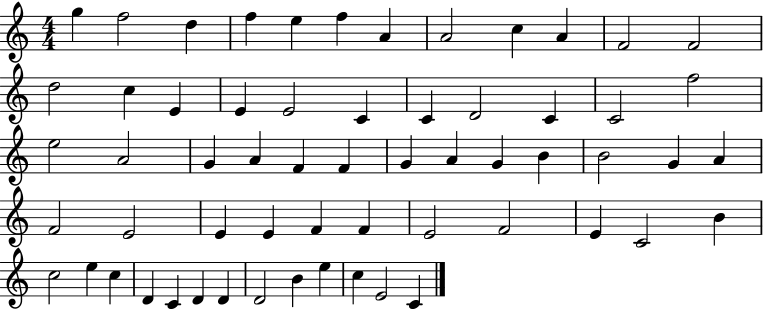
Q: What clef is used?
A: treble